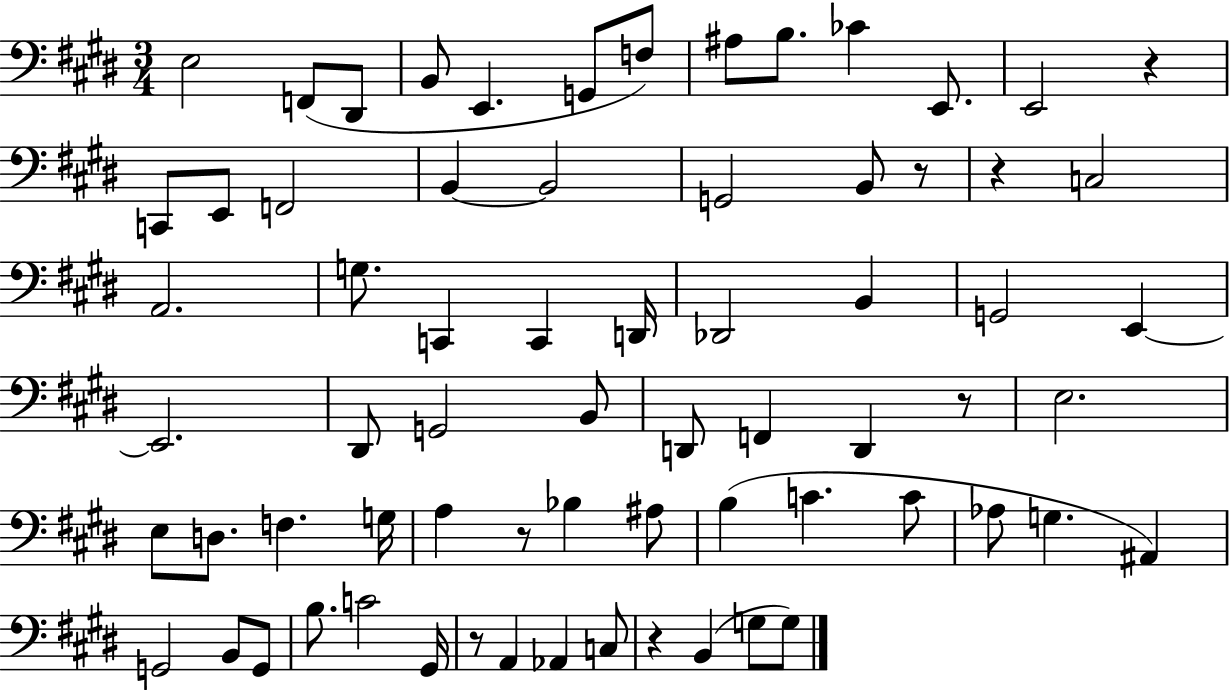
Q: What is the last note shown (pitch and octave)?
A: G3